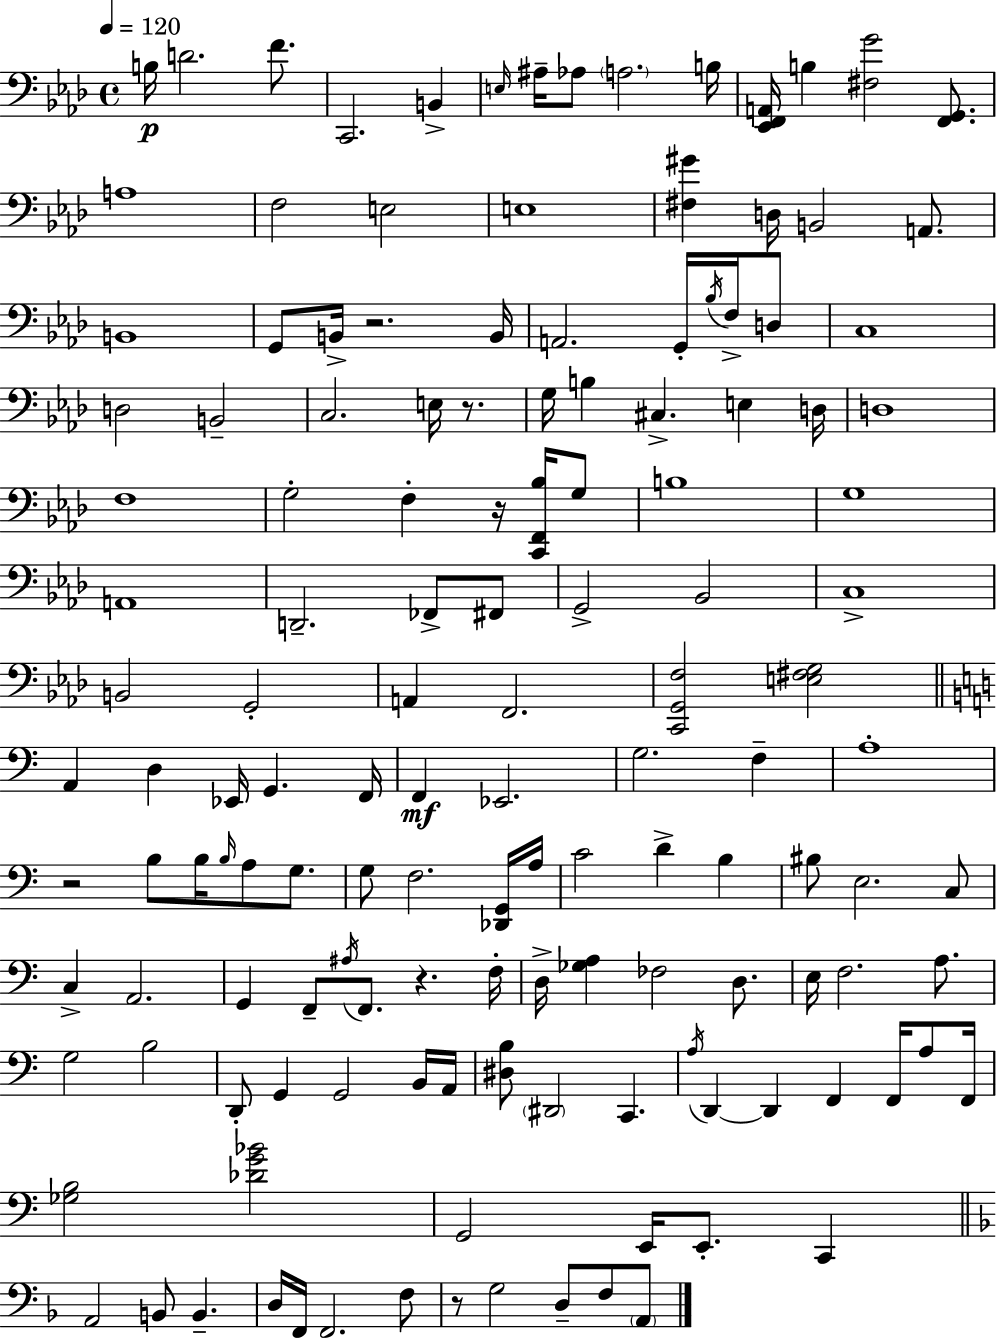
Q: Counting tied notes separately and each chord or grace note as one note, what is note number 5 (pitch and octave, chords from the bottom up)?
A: B2